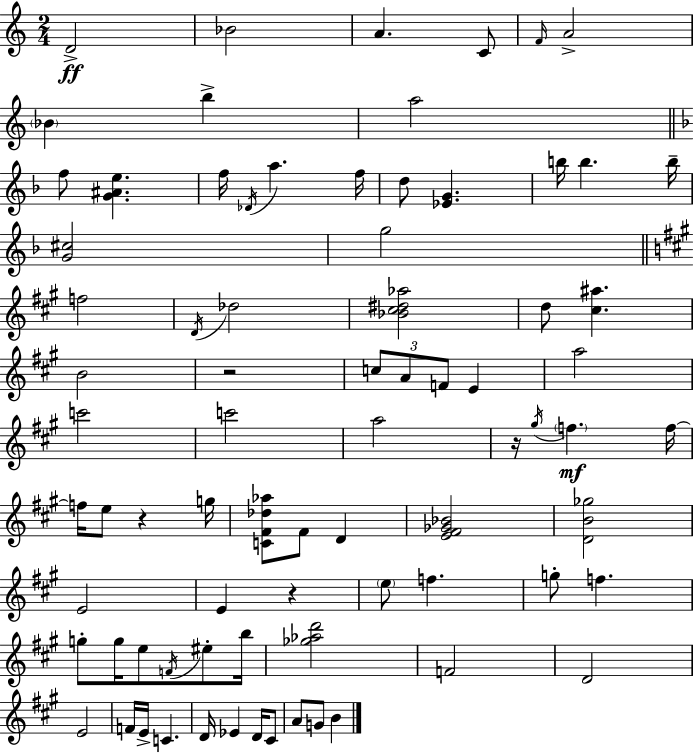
X:1
T:
M:2/4
L:1/8
K:Am
!ff!!accent!D4 | _B4 | A3 C | {F/2} !accent!A4 |
_B2 !accent!=b2 | a4 ||
K:F
f [G^Ae]3 | f/2 {/_D/2} a3 f/2 | d [_EG]3 | =b/2 =b3 !tenuto!=b/2 |
[G^c]4 | g4 ||
K:A
=f4 | {/D/2} _d4 | [_Bc^d_a]4 | d [c^a]3 |
B4 | z4 | (3=c A =F E2 | a4 |
=c'4 | =c'4 | a4 | z/2 {/g/2} !mf!=f3 =f/2- |
=f/2 e z2 =g/2 | [=CF_d_a] F =D2 | [EF_G_B]4 | [DB_g]4 |
E4 | E2 z2 | e =f3 | .=g =f3 |
.=g =g/2 e {/=F/2} .^e b/2 | [_g_ad']4 | =F4 | D4 |
E4 | =F/2 !accent!E/2 =C3 | D/2 _E2 D/2 C | A =G B2 |]